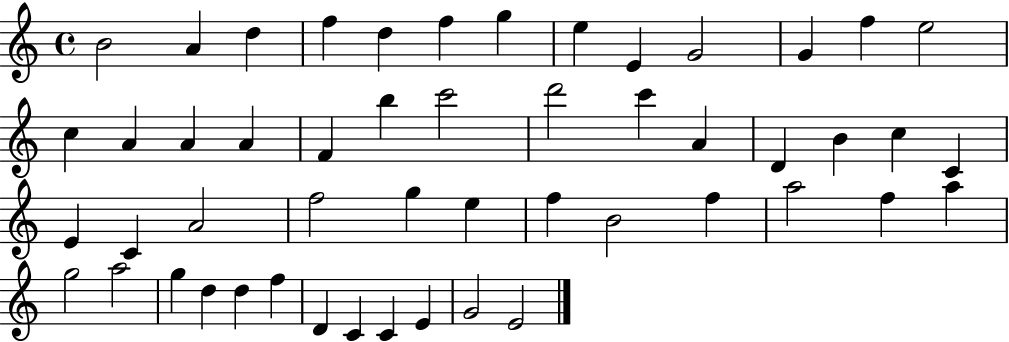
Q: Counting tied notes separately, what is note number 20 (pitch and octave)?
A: C6